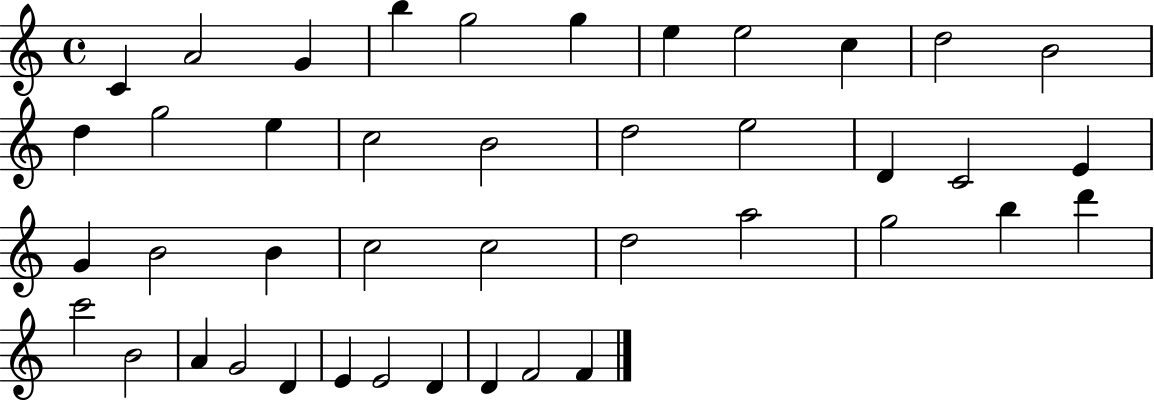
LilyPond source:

{
  \clef treble
  \time 4/4
  \defaultTimeSignature
  \key c \major
  c'4 a'2 g'4 | b''4 g''2 g''4 | e''4 e''2 c''4 | d''2 b'2 | \break d''4 g''2 e''4 | c''2 b'2 | d''2 e''2 | d'4 c'2 e'4 | \break g'4 b'2 b'4 | c''2 c''2 | d''2 a''2 | g''2 b''4 d'''4 | \break c'''2 b'2 | a'4 g'2 d'4 | e'4 e'2 d'4 | d'4 f'2 f'4 | \break \bar "|."
}